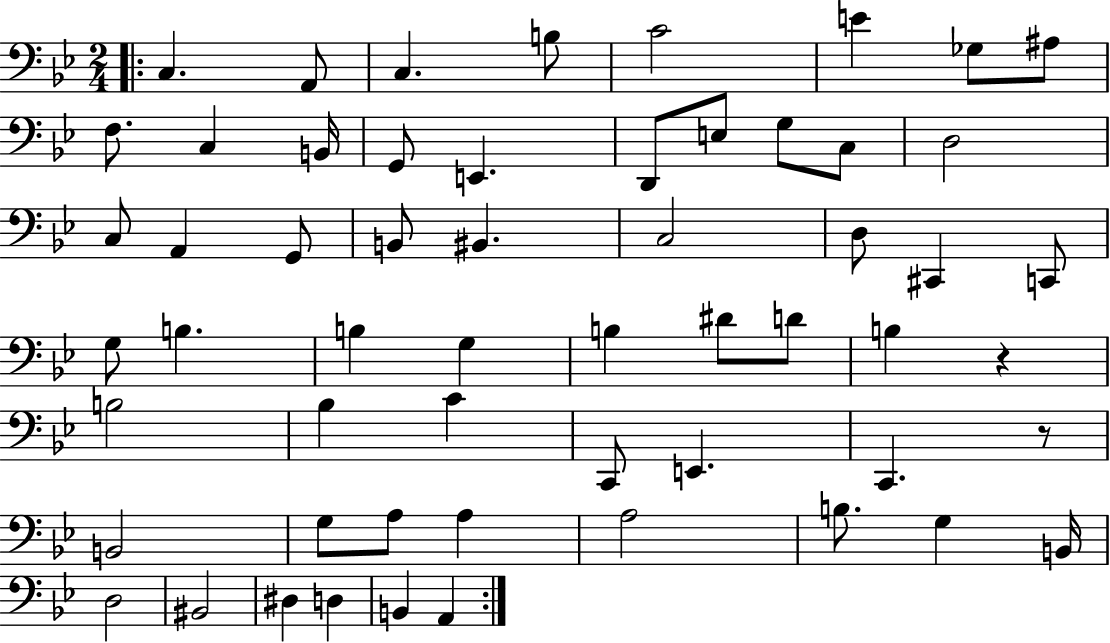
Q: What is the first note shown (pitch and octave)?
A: C3